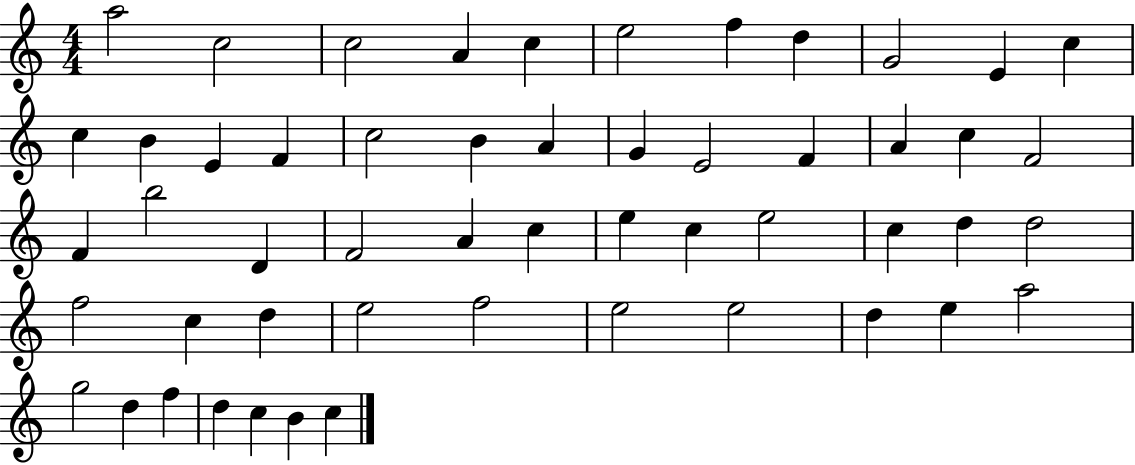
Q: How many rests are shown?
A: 0